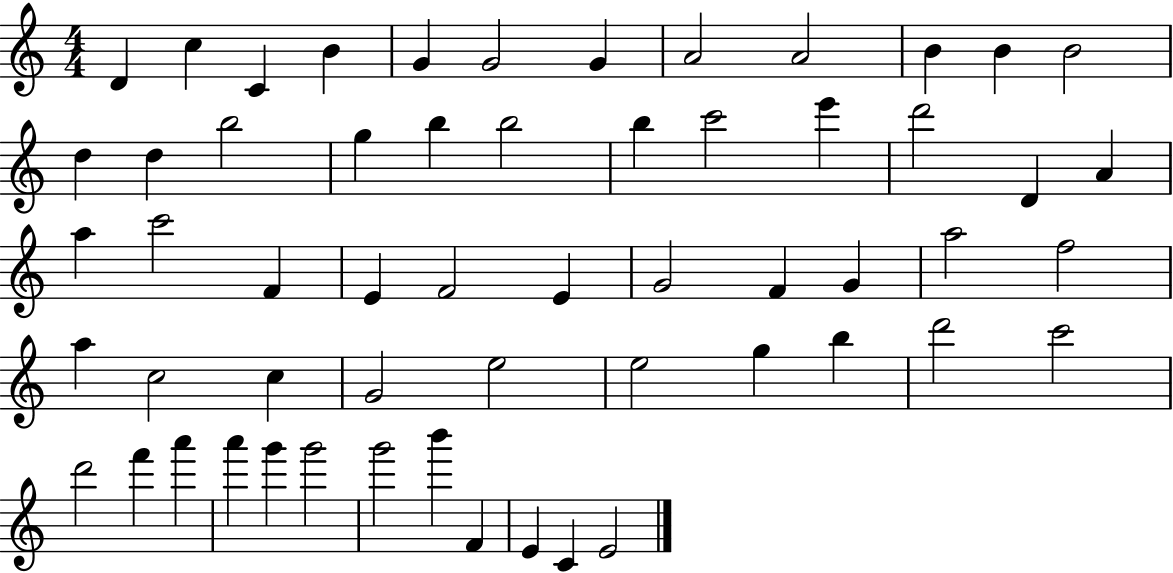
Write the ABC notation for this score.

X:1
T:
M:4/4
L:1/8
K:C
D2 c2 C2 B2 | G2 G4 G2 | A4 A4 | B2 B2 B4 |
d2 d2 b4 | g2 b2 b4 | b2 c'4 e'2 | d'4 D2 A2 |
a2 c'4 F2 | E2 F4 E2 | G4 F2 G2 | a4 f4 |
a2 c4 c2 | G4 e4 | e4 g2 b2 | d'4 c'4 |
d'4 f'2 a'2 | a'2 g'2 g'4 | g'4 b'2 F2 | E2 C2 E4 |]